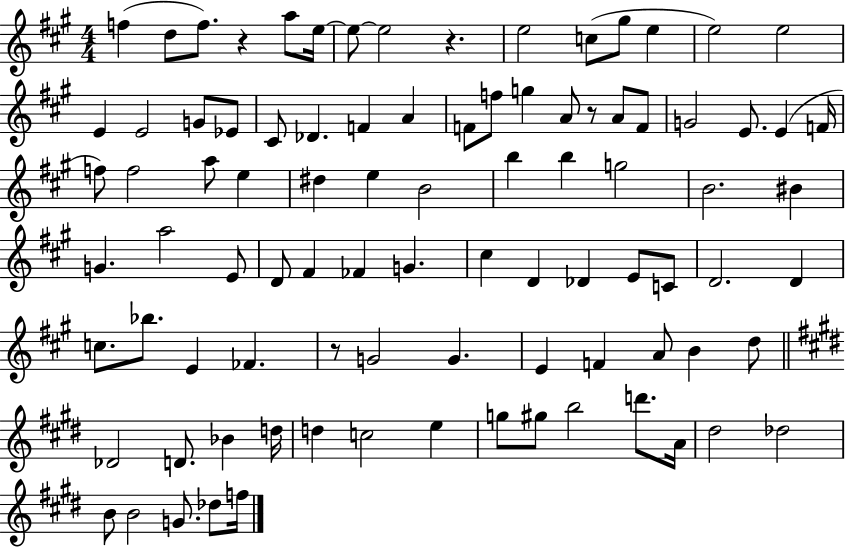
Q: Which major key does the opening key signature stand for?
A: A major